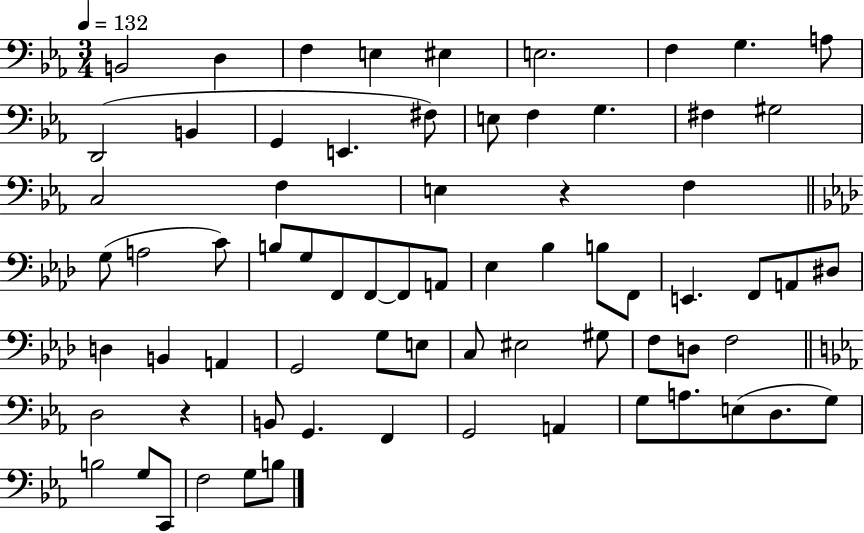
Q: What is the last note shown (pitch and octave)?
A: B3